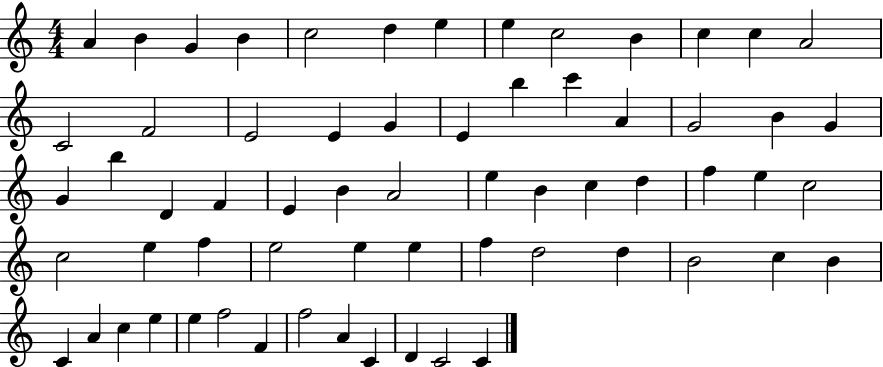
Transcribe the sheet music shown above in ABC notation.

X:1
T:
M:4/4
L:1/8
K:C
A2 B2 G2 B2 | c4 d2 e2 | e2 c4 B2 | c2 c2 A4 |
C4 F4 | E4 E2 G2 | E2 b2 c'2 A2 | G4 B2 G2 |
G2 b2 D2 F2 | E2 B2 A4 | e2 B2 c2 d2 | f2 e2 c4 |
c4 e2 f2 | e4 e2 e2 | f2 d4 d2 | B4 c2 B2 |
C2 A2 c2 e2 | e2 f4 F2 | f4 A2 C2 | D2 C4 C2 |]